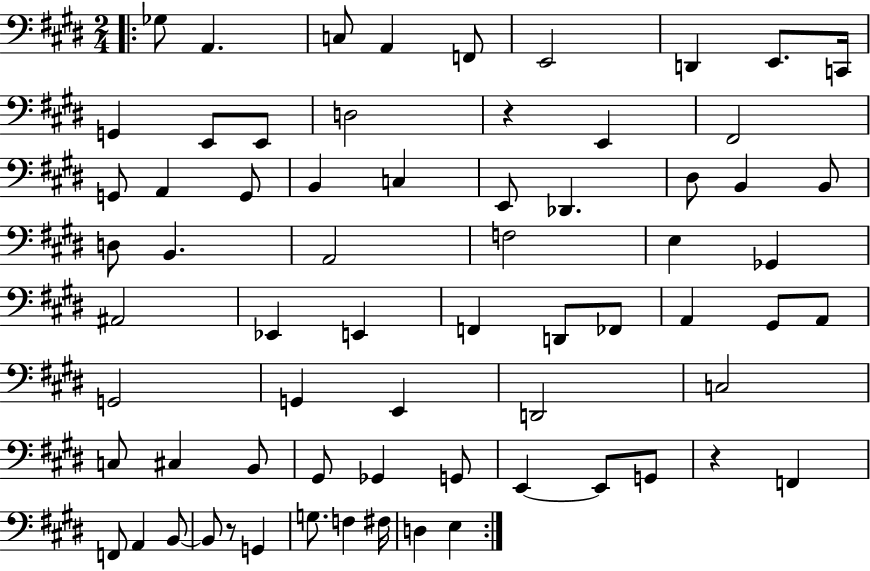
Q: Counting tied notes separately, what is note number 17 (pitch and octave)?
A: A2